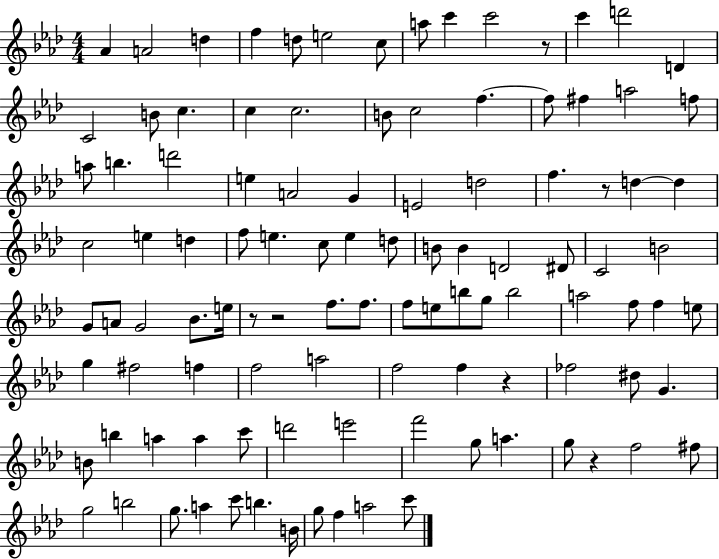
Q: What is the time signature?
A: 4/4